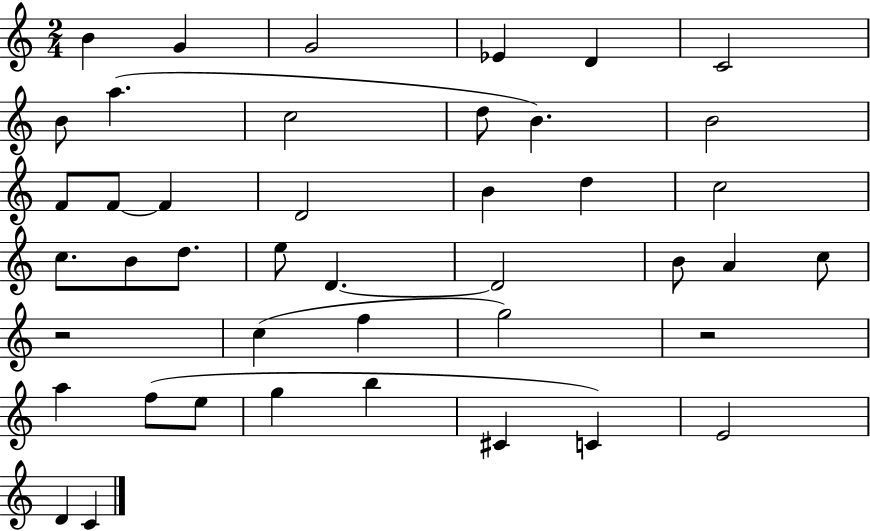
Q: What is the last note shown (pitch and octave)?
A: C4